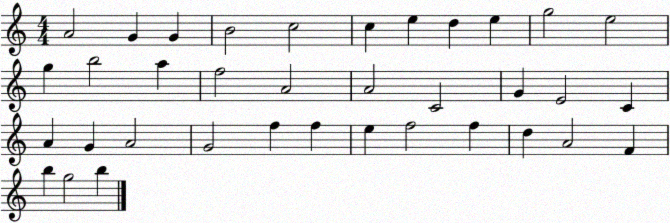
X:1
T:
M:4/4
L:1/8
K:C
A4 G2 G2 | B4 c4 | c2 e2 d2 e2 | g4 e4 |
g2 b4 a2 | f4 A4 | A4 C4 | G2 E4 C2 |
A2 G2 A4 | G4 f2 f2 | e2 f4 f2 | d2 A4 F2 |
b2 g4 b2 |]